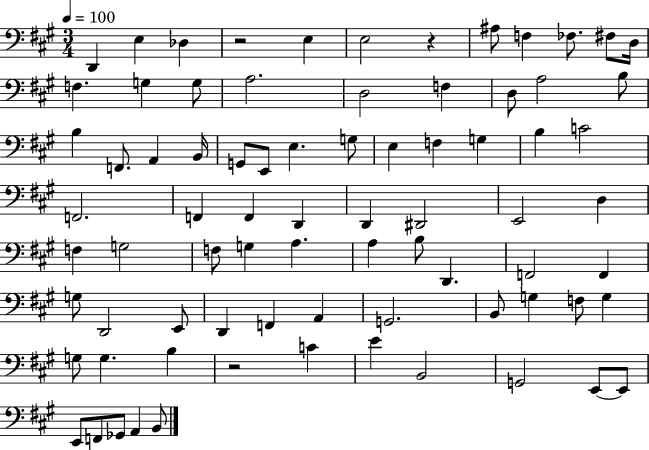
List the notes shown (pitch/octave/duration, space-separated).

D2/q E3/q Db3/q R/h E3/q E3/h R/q A#3/e F3/q Fb3/e. F#3/e D3/s F3/q. G3/q G3/e A3/h. D3/h F3/q D3/e A3/h B3/e B3/q F2/e. A2/q B2/s G2/e E2/e E3/q. G3/e E3/q F3/q G3/q B3/q C4/h F2/h. F2/q F2/q D2/q D2/q D#2/h E2/h D3/q F3/q G3/h F3/e G3/q A3/q. A3/q B3/e D2/q. F2/h F2/q G3/e D2/h E2/e D2/q F2/q A2/q G2/h. B2/e G3/q F3/e G3/q G3/e G3/q. B3/q R/h C4/q E4/q B2/h G2/h E2/e E2/e E2/e F2/e Gb2/e A2/q B2/e